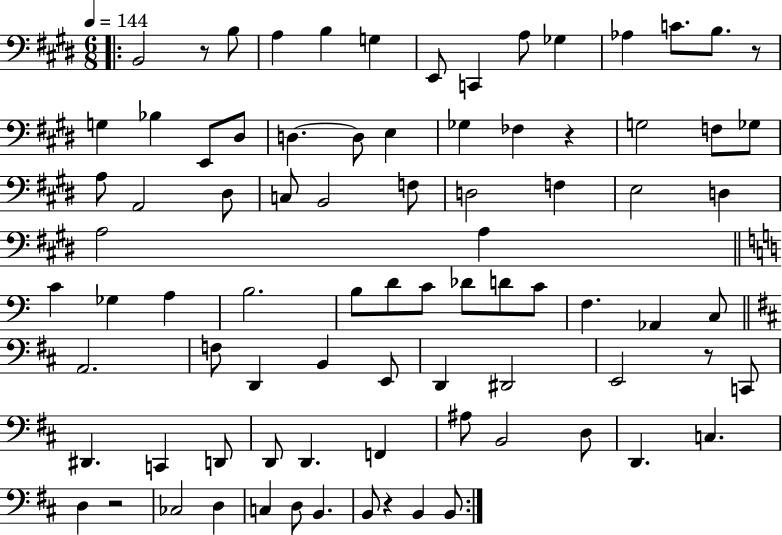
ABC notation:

X:1
T:
M:6/8
L:1/8
Q:1/4=144
K:E clef=bass
|: B,,4 z B, | A,2 B,2 =G,2 | E,, =C,,2 A, _G,2 | _A,2 =C3/2 B,3/2 z |
=G,2 _B,2 E,, D, | =D,3- =D, E,2 | _G,2 _F,2 z2 | =G,4 =F, _G, |
A, A,,4 D, | =C, B,,4 =F, | =D,4 =F,2 | E,4 =D,2 |
A,4 A,2 ||
K:Am clef=bass
C2 _G,2 A,2 | B,6 | B, D C _D =D C | F,3 _A,,2 C, ||
K:D clef=bass
A,,6 | =F, D,,2 B,,2 E,, | D,,2 ^D,,4 | E,,4 z =C,, |
^D,,3 =C,,2 =D,, | D,, D,,3 =F,,2 | ^A, B,,4 D, | D,,3 =C,3 |
D,2 z4 | _C,4 D,2 | =C,2 D, B,,3 | B,, z2 B,,2 B,, :|